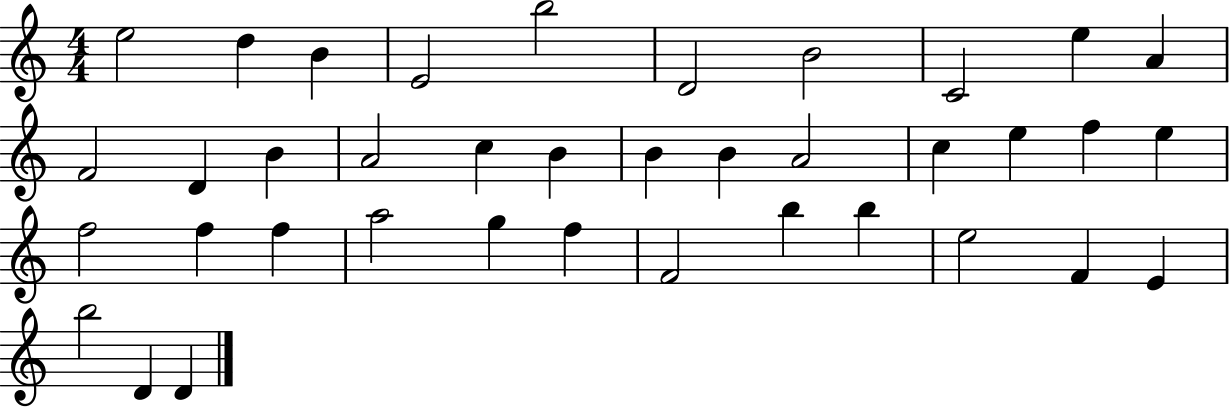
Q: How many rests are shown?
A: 0